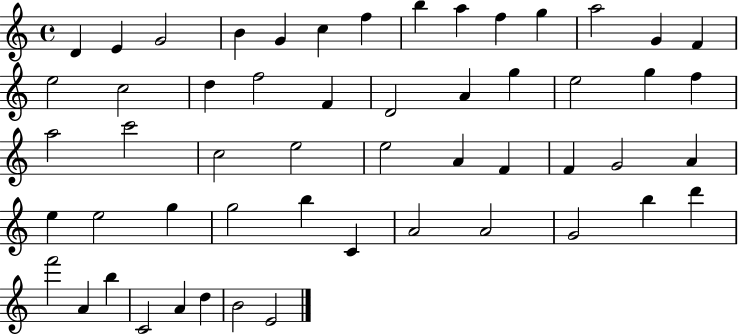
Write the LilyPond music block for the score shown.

{
  \clef treble
  \time 4/4
  \defaultTimeSignature
  \key c \major
  d'4 e'4 g'2 | b'4 g'4 c''4 f''4 | b''4 a''4 f''4 g''4 | a''2 g'4 f'4 | \break e''2 c''2 | d''4 f''2 f'4 | d'2 a'4 g''4 | e''2 g''4 f''4 | \break a''2 c'''2 | c''2 e''2 | e''2 a'4 f'4 | f'4 g'2 a'4 | \break e''4 e''2 g''4 | g''2 b''4 c'4 | a'2 a'2 | g'2 b''4 d'''4 | \break f'''2 a'4 b''4 | c'2 a'4 d''4 | b'2 e'2 | \bar "|."
}